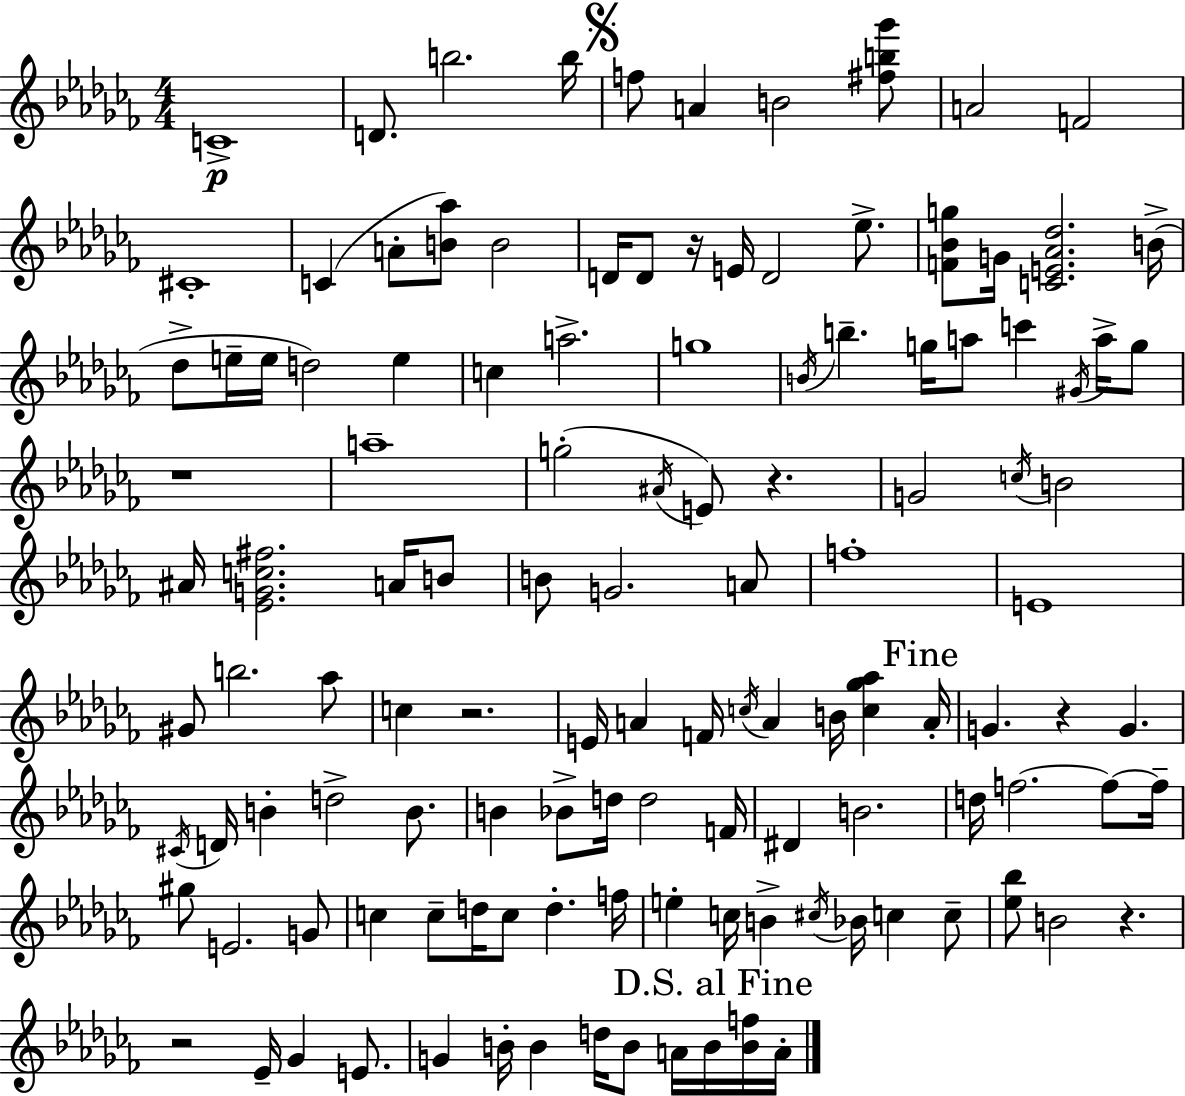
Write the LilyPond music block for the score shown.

{
  \clef treble
  \numericTimeSignature
  \time 4/4
  \key aes \minor
  c'1->\p | d'8. b''2. b''16 | \mark \markup { \musicglyph "scripts.segno" } f''8 a'4 b'2 <fis'' b'' ges'''>8 | a'2 f'2 | \break cis'1-. | c'4( a'8-. <b' aes''>8) b'2 | d'16 d'8 r16 e'16 d'2 ees''8.-> | <f' bes' g''>8 g'16 <c' e' aes' des''>2. b'16->( | \break des''8-> e''16-- e''16 d''2) e''4 | c''4 a''2.-> | g''1 | \acciaccatura { b'16 } b''4.-- g''16 a''8 c'''4 \acciaccatura { gis'16 } a''16-> g''8 | \break r1 | a''1-- | g''2-.( \acciaccatura { ais'16 } e'8) r4. | g'2 \acciaccatura { c''16 } b'2 | \break ais'16 <ees' g' c'' fis''>2. a'16 b'8 | b'8 g'2. a'8 | f''1-. | e'1 | \break gis'8 b''2. aes''8 | c''4 r2. | e'16 a'4 f'16 \acciaccatura { c''16 } a'4 b'16 <c'' ges'' aes''>4 a'16-. | \once \override Score.RehearsalMark.break-visibility = #begin-of-line-invisible \once \override Score.RehearsalMark.self-alignment-X = #RIGHT \mark "Fine" g'4. r4 g'4. | \break \acciaccatura { cis'16 } d'16 b'4-. d''2-> b'8. | b'4 bes'8-> d''16 d''2 f'16 | dis'4 b'2. | d''16 f''2.~ f''8~ f''16-- | \break gis''8 e'2. g'8 | c''4 c''8-- d''16 c''8 d''4.-. f''16 | e''4-. c''16 b'4-> \acciaccatura { cis''16 } bes'16 c''4 c''8-- | <ees'' bes''>8 b'2 r4. | \break r2 ees'16-- ges'4 e'8. | g'4 b'16-. b'4 d''16 b'8 a'16 b'16 <b' f''>16 a'16-. | \once \override Score.RehearsalMark.break-visibility = #begin-of-line-invisible \once \override Score.RehearsalMark.self-alignment-X = #RIGHT \mark "D.S. al Fine" \bar "|."
}